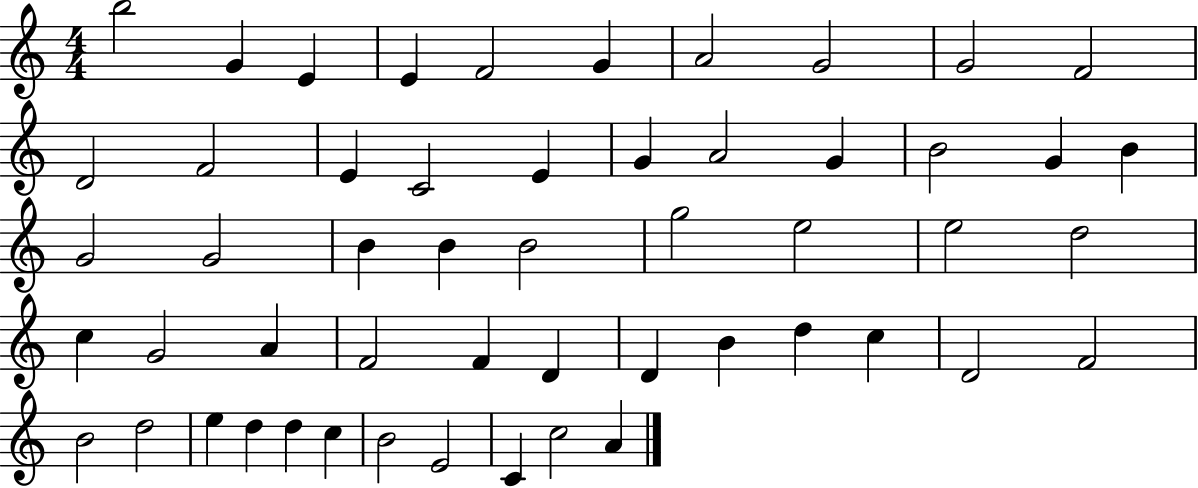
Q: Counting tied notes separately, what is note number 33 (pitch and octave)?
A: A4